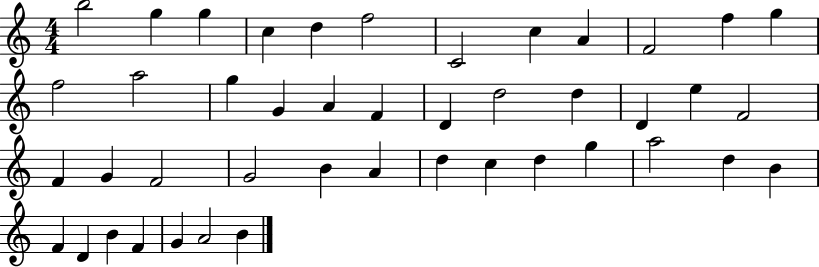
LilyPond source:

{
  \clef treble
  \numericTimeSignature
  \time 4/4
  \key c \major
  b''2 g''4 g''4 | c''4 d''4 f''2 | c'2 c''4 a'4 | f'2 f''4 g''4 | \break f''2 a''2 | g''4 g'4 a'4 f'4 | d'4 d''2 d''4 | d'4 e''4 f'2 | \break f'4 g'4 f'2 | g'2 b'4 a'4 | d''4 c''4 d''4 g''4 | a''2 d''4 b'4 | \break f'4 d'4 b'4 f'4 | g'4 a'2 b'4 | \bar "|."
}